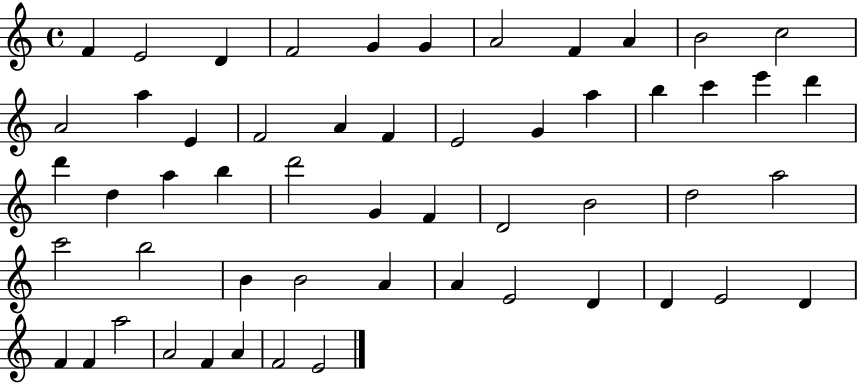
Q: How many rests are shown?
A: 0